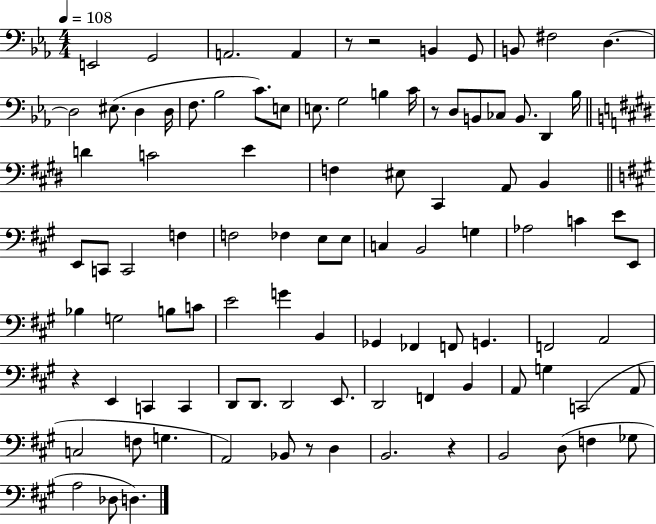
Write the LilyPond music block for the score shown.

{
  \clef bass
  \numericTimeSignature
  \time 4/4
  \key ees \major
  \tempo 4 = 108
  e,2 g,2 | a,2. a,4 | r8 r2 b,4 g,8 | b,8 fis2 d4.~ | \break d2 eis8.( d4 d16 | f8. bes2 c'8.) e8 | e8. g2 b4 c'16 | r8 d8 b,8 ces8 b,8. d,4 bes16 | \break \bar "||" \break \key e \major d'4 c'2 e'4 | f4 eis8 cis,4 a,8 b,4 | \bar "||" \break \key a \major e,8 c,8 c,2 f4 | f2 fes4 e8 e8 | c4 b,2 g4 | aes2 c'4 e'8 e,8 | \break bes4 g2 b8 c'8 | e'2 g'4 b,4 | ges,4 fes,4 f,8 g,4. | f,2 a,2 | \break r4 e,4 c,4 c,4 | d,8 d,8. d,2 e,8. | d,2 f,4 b,4 | a,8 g4 c,2( a,8 | \break c2 f8 g4. | a,2) bes,8 r8 d4 | b,2. r4 | b,2 d8( f4 ges8 | \break a2 des8 d4.) | \bar "|."
}